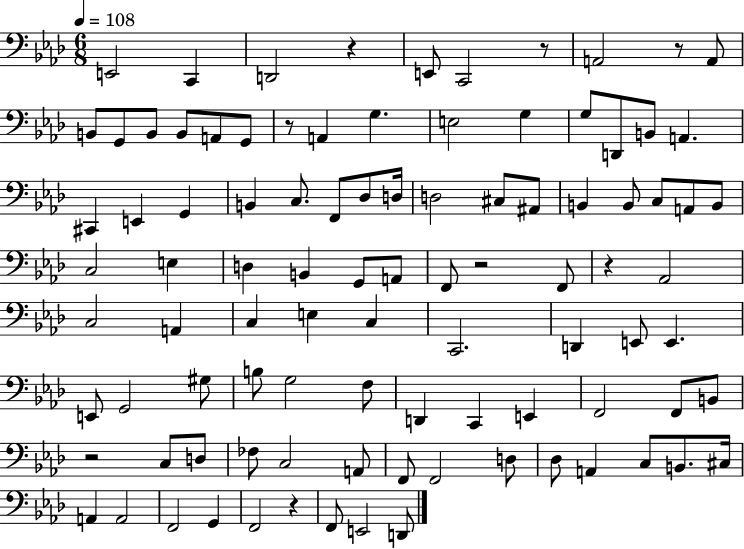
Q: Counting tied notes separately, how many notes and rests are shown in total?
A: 96